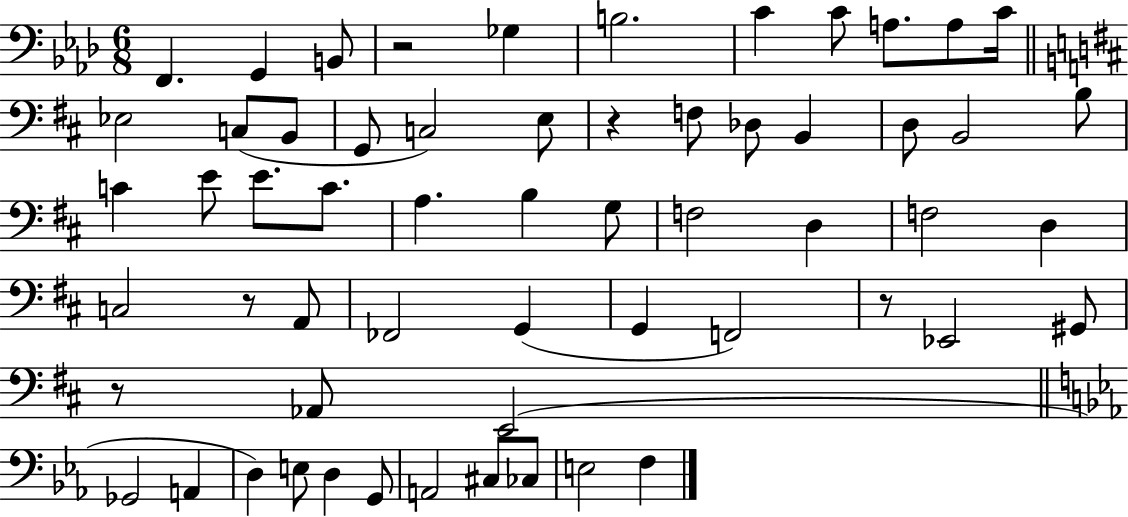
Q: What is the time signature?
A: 6/8